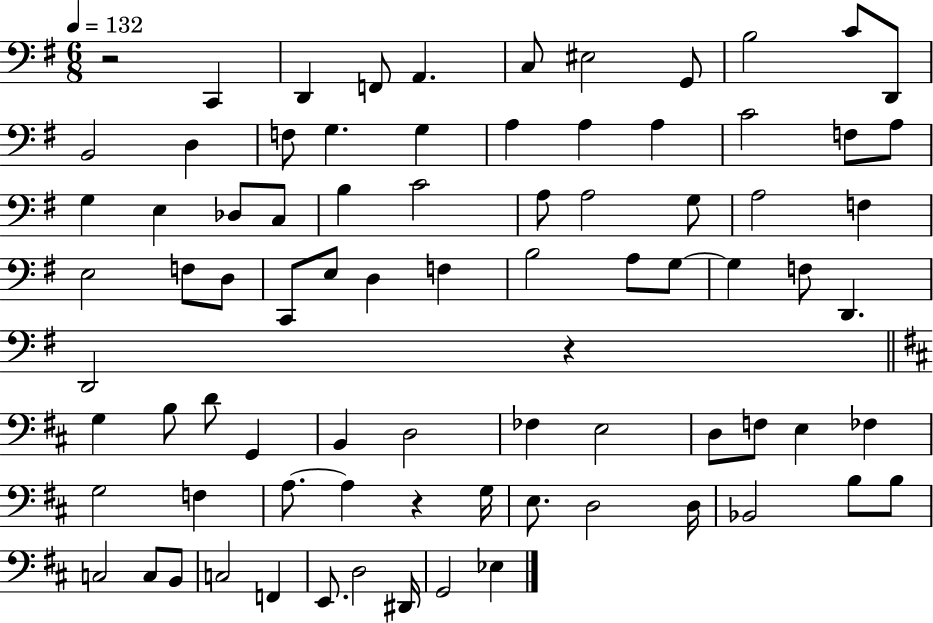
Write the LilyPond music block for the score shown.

{
  \clef bass
  \numericTimeSignature
  \time 6/8
  \key g \major
  \tempo 4 = 132
  r2 c,4 | d,4 f,8 a,4. | c8 eis2 g,8 | b2 c'8 d,8 | \break b,2 d4 | f8 g4. g4 | a4 a4 a4 | c'2 f8 a8 | \break g4 e4 des8 c8 | b4 c'2 | a8 a2 g8 | a2 f4 | \break e2 f8 d8 | c,8 e8 d4 f4 | b2 a8 g8~ | g4 f8 d,4. | \break d,2 r4 | \bar "||" \break \key b \minor g4 b8 d'8 g,4 | b,4 d2 | fes4 e2 | d8 f8 e4 fes4 | \break g2 f4 | a8.~ a4 r4 g16 | e8. d2 d16 | bes,2 b8 b8 | \break c2 c8 b,8 | c2 f,4 | e,8. d2 dis,16 | g,2 ees4 | \break \bar "|."
}